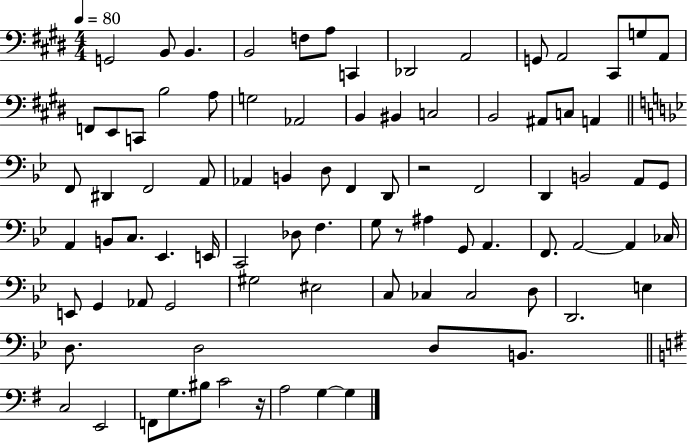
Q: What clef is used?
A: bass